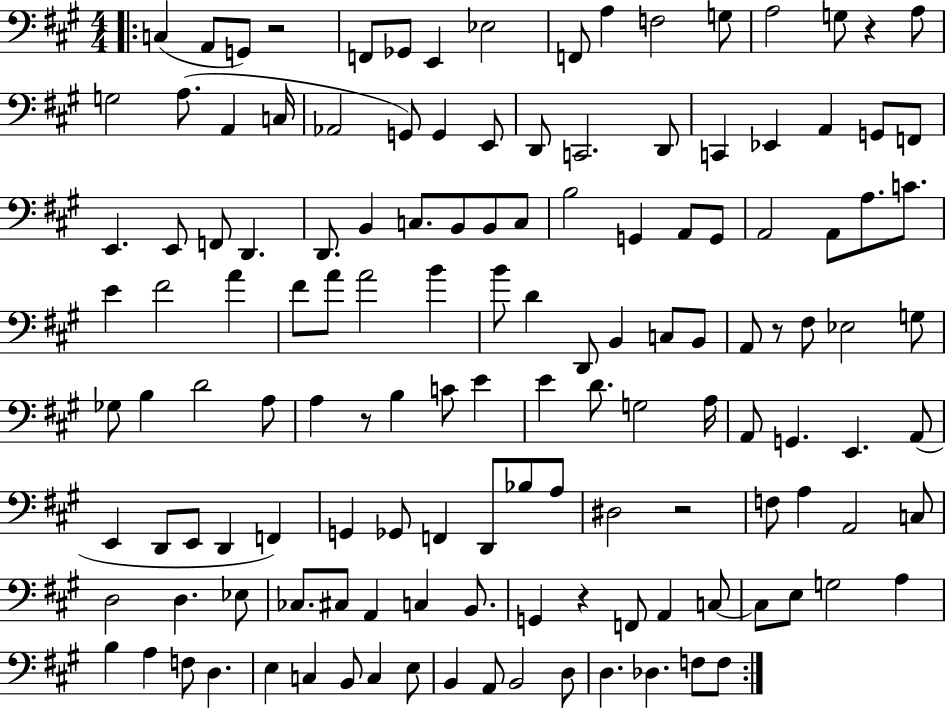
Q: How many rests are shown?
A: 6